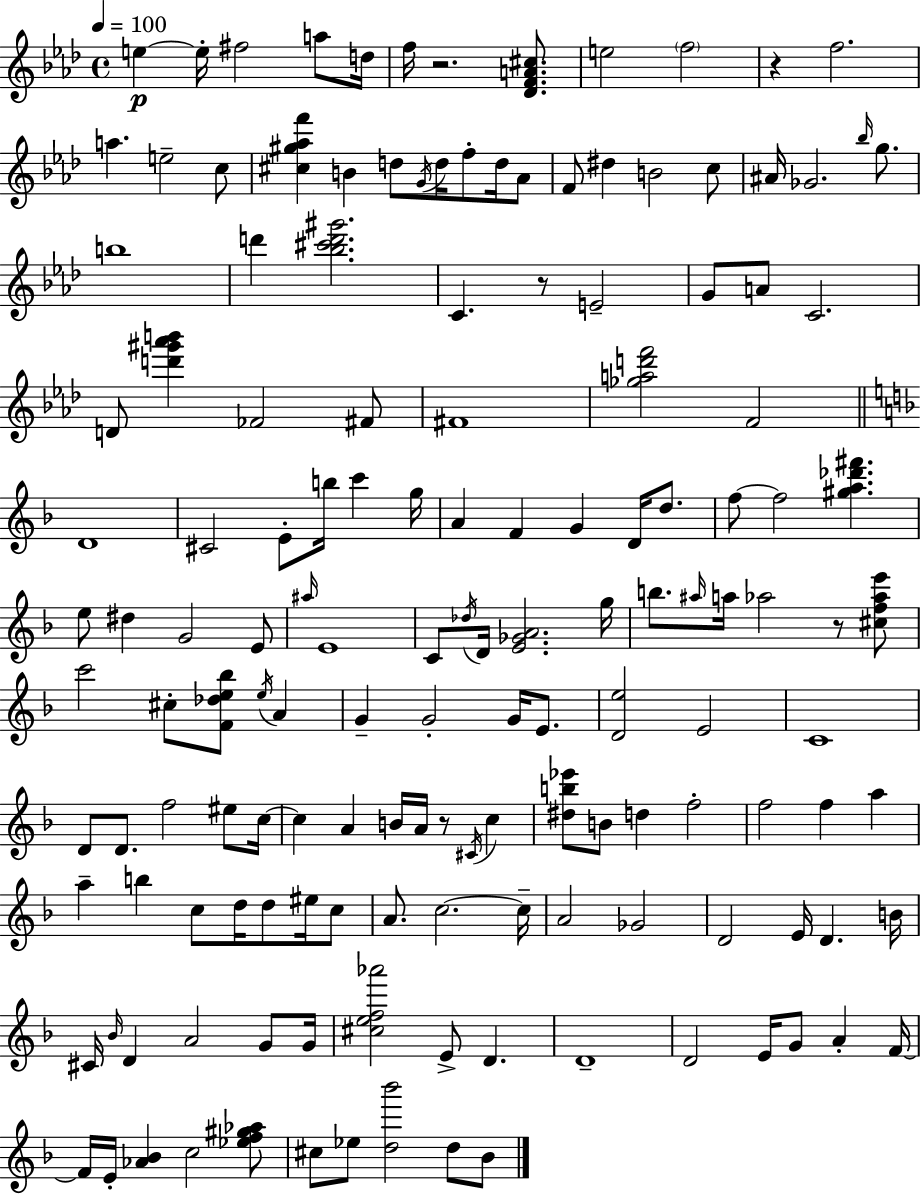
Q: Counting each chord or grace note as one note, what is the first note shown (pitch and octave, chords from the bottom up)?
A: E5